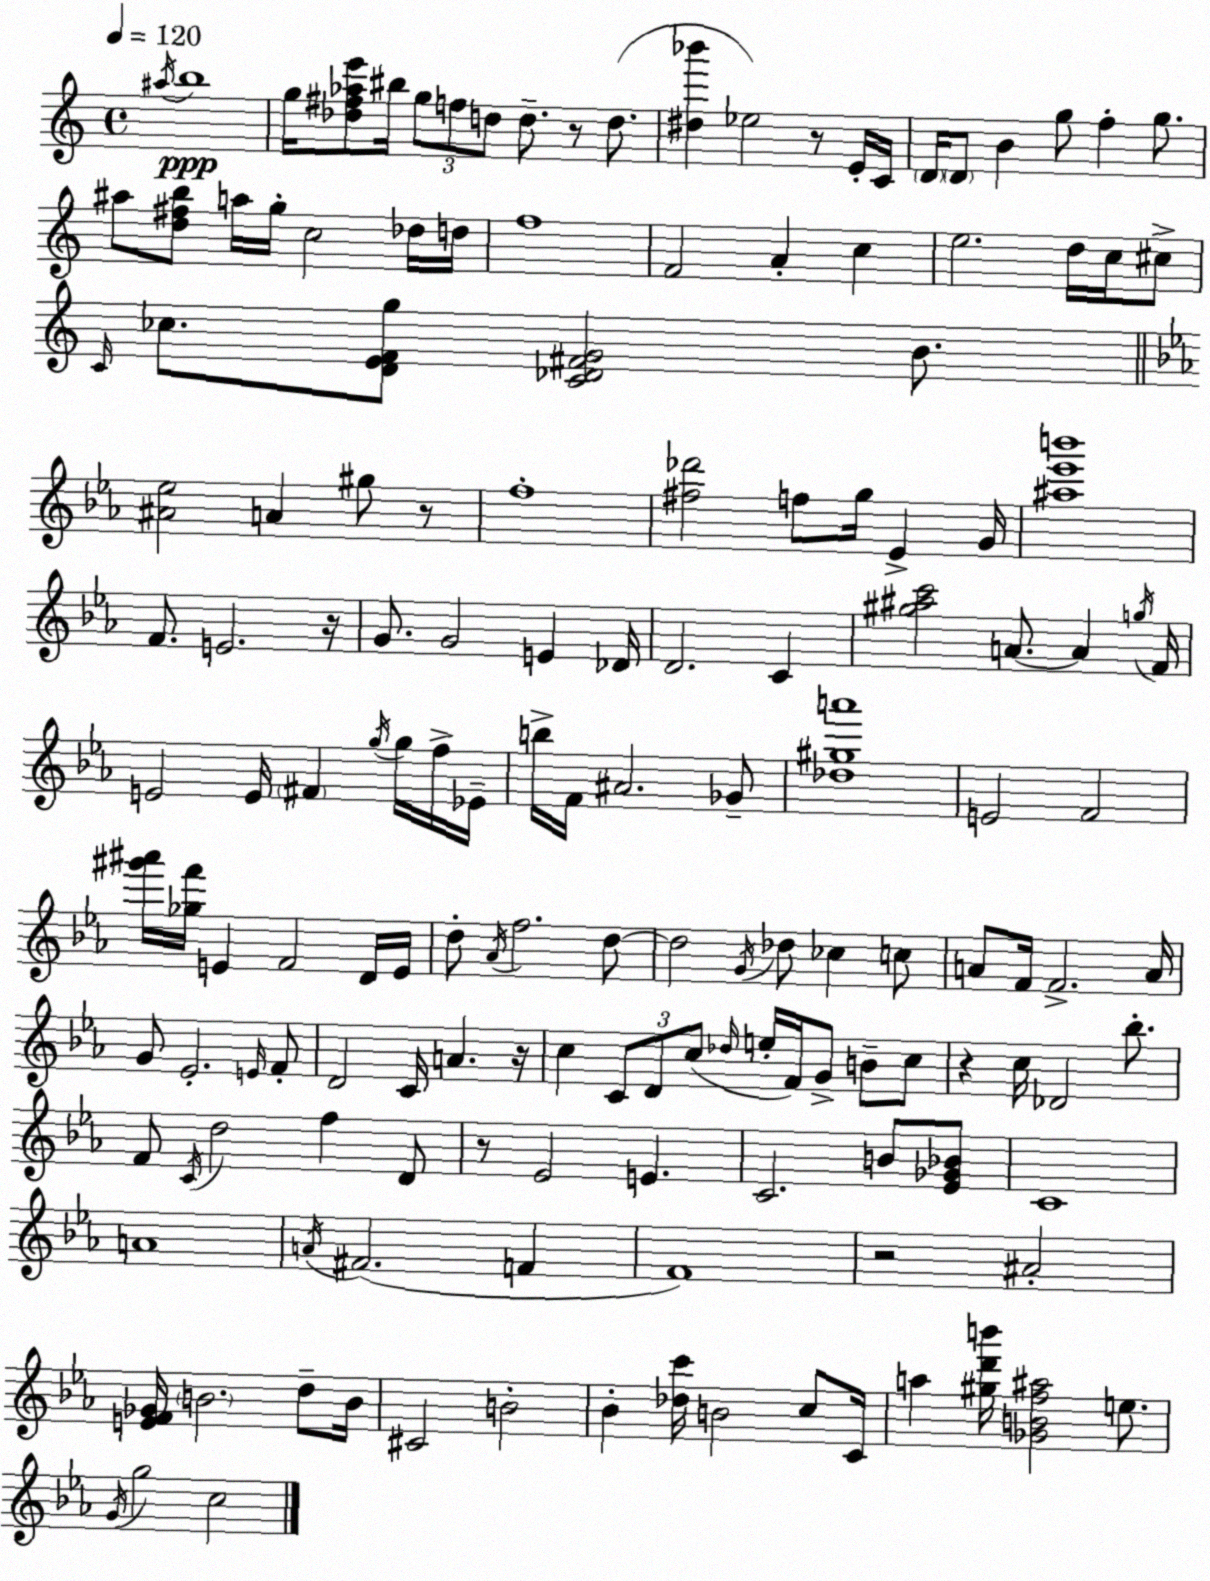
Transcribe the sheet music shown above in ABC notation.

X:1
T:
M:C
L:1/8
Q:1/4=120
K:C
{/^a/2} !ppp!b8 | g/2 [_d^f_ae'] ^b/2 (3g =f =d !tenuto!=d3/2 z (=d3/2 | [^d_b']2 _e4) z .=E/2 C/2 | D/2 D B2 g .f2 g3/2 |
^a [d^fb] =a/2 .g/2 c4 _d/2 =d/2 | f8 | F4 .A2 c2 | e6 d/2 c/2 !accent!^c |
{C/2} _c3/2 [DEFg] [=C_D^FG]4 B3/2 ||
K:Cm
[^Ae]4 =A2 ^g z | .f8 | [^f_d']4 =f g/2 !accent!E2 G/2 | [^ae'=b']8 |
F3/2 =E6 z/2 | G3/2 G4 =E2 _D/2 | D6 C2 | [^g^ac']4 =A3/2- =A2 {/=g/2} F/2 |
=E4 =E/2 ^F2 {/g/2} g/2 !accent!=f/2 !tenuto!_E/2 | !accent!=b/2 F/2 ^A6 !tenuto!_G | [_d^g=a']8 | =E4 F4 |
[^g'^a']/2 [_gf']/2 =E2 F4 D/2 =E/2 | .d {/A/2} f6 d- | d4 {/G/2} _d _c2 =c | =A F/2 !accent!F6 =A/2 |
G .E6 {=E/2} .F | D4 C/2 =A3 z/2 | c2 (3C D (c {_d/2} .=e/2 F/2) !accent!G !tenuto!=B c | z2 c/2 _D4 .b3/2 |
F {/C/2} d4 f2 D | z E4 =E3 | C6 =B [E_G_B] | C8 |
=A8 | {/=A/2} (^F6 =F2 | F8) | z4 .^A4 |
[=EF_G]/2 =B6 !tenuto!d =B/2 | ^C4 .=B4 | .B2 [_dc']/2 =B4 c C/2 | =a2 [^gd'=b']/2 [_G=Bf^a]4 =e3/2 |
{/G/2} g4 c4 |]